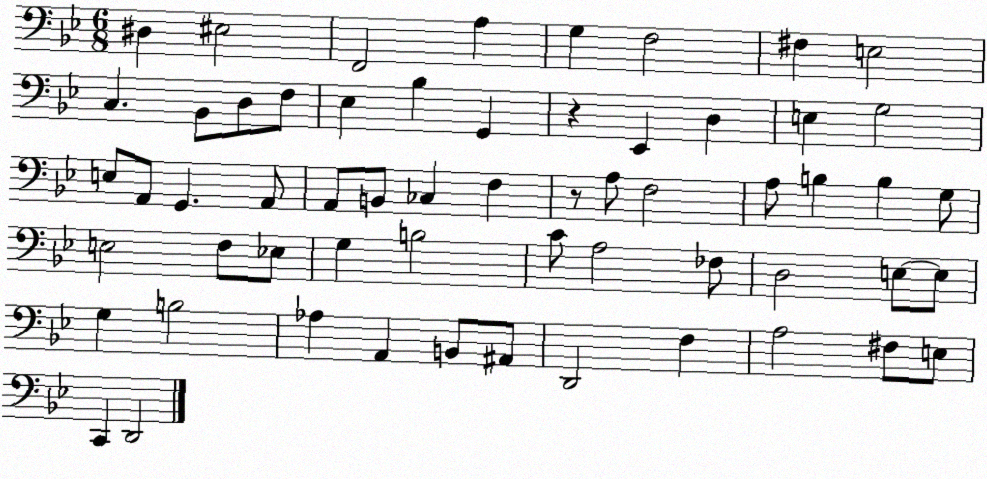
X:1
T:
M:6/8
L:1/8
K:Bb clef=bass
^D,2 ^E,4 | F,,4 A,2 | G,2 F,4 | ^F,2 =E,4 |
C,3 B,, D, F, | E,2 B,2 G,,2 | z2 E,,2 D,2 | =E,2 G,4 |
=E, A,, G,,3 A,, | A,, =B,, _C,2 F,2 | z A, F,4 | A, =B,2 =B,2 G, |
=E,4 F, _E, | G,2 =B,4 | C A,4 _F, | D,4 =E,- =E, |
G,2 =B,4 | _A,2 =A,,2 =B,, ^A,, | D,,4 F,2 | A,4 ^F, =E, |
C,,2 D,,4 |]